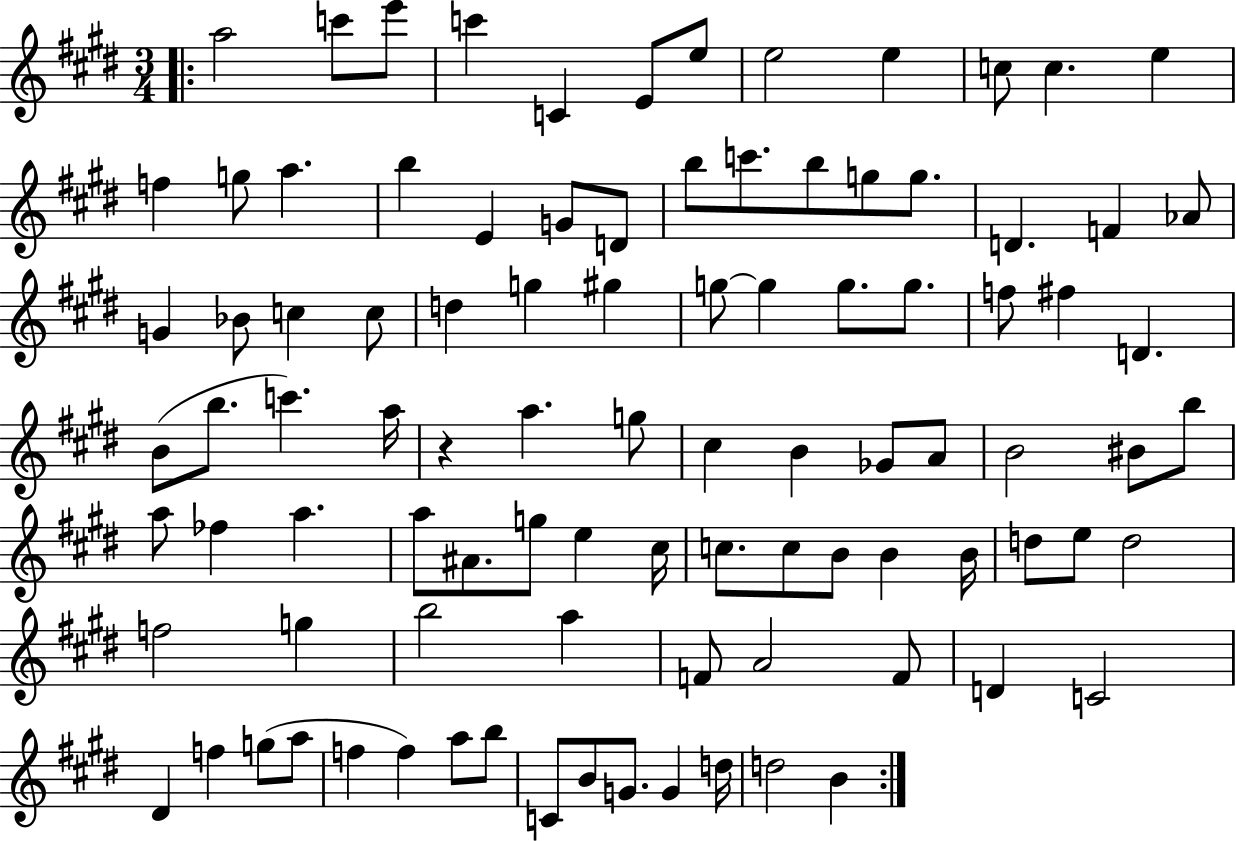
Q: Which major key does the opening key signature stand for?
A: E major